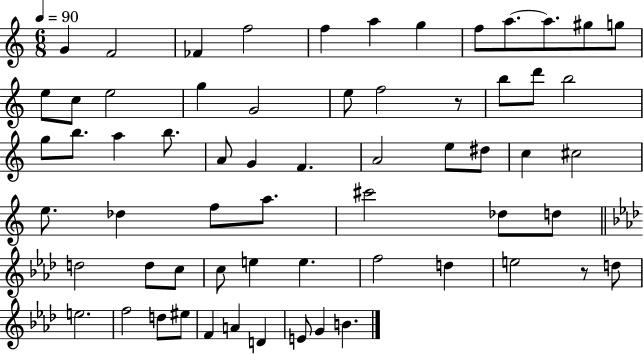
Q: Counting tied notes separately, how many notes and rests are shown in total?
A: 63